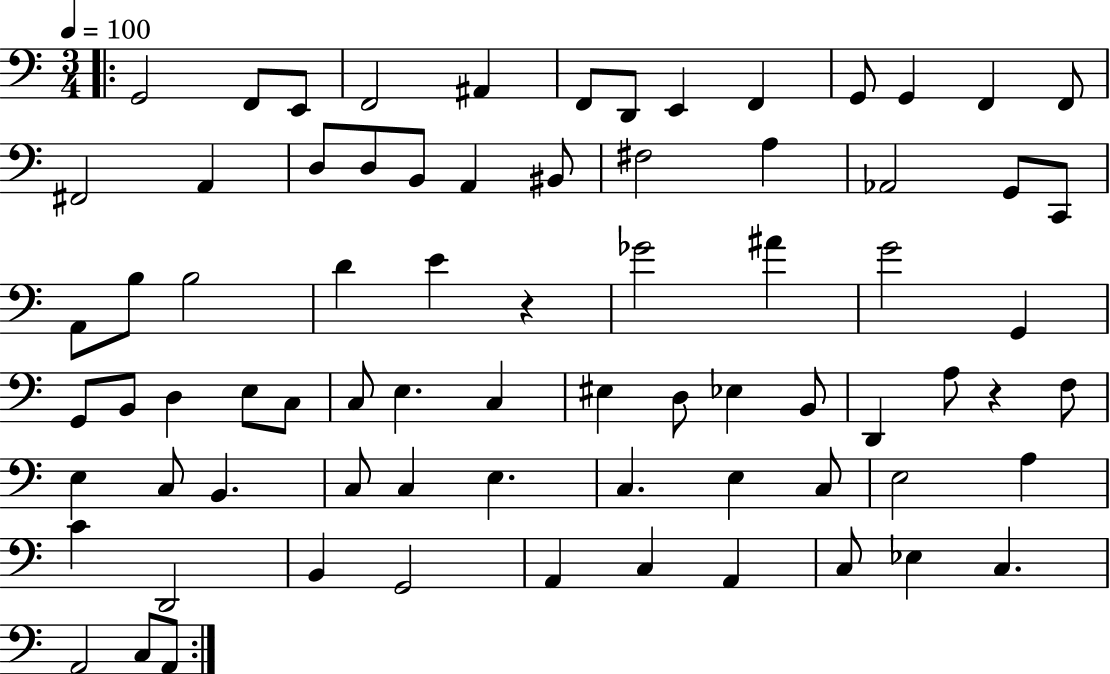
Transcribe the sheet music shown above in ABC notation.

X:1
T:
M:3/4
L:1/8
Q:1/4=100
K:C clef=bass
|: G,,4 F,, E,, | F,,4 ^A,,2 | F,, D,, E,,2 F,,2 | G,, G,,2 F,,2 F,, |
^F,,4 A,,2 | D, D, B,, A,,2 ^B,, | ^F,4 A,2 | _A,,4 G,, C,, |
A,, B, B,4 | D2 E2 z2 | _G4 ^A2 | G4 G,,2 |
G,, B,, D,2 E, C, | C, E,3 C,2 | ^E,2 D, _E,2 B,, | D,,2 A, z2 F, |
E,2 C, B,,3 | C, C,2 E,3 | C,3 E,2 C, | E,4 A,2 |
C2 D,,4 | B,,2 G,,4 | A,,2 C,2 A,,2 | C, _E,2 C,3 |
A,,4 C, A,, :|